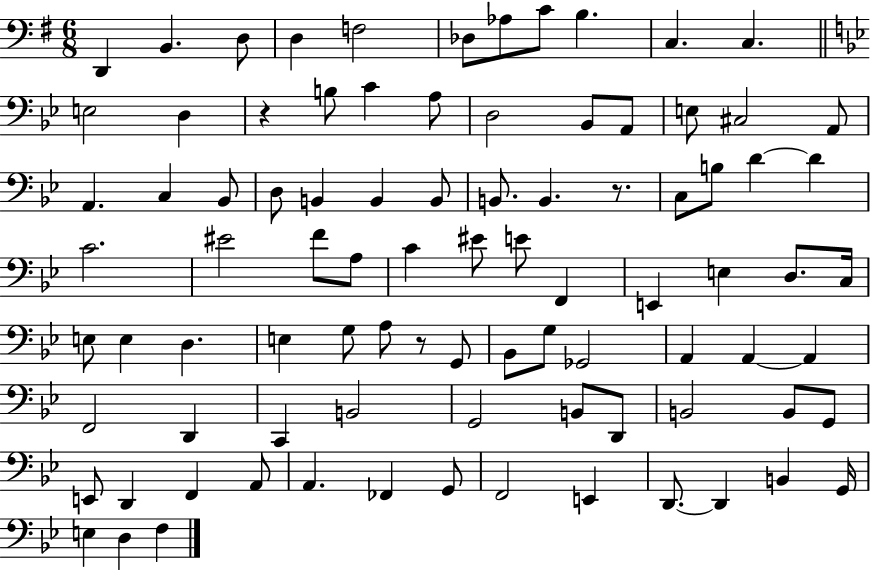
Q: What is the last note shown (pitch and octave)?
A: F3